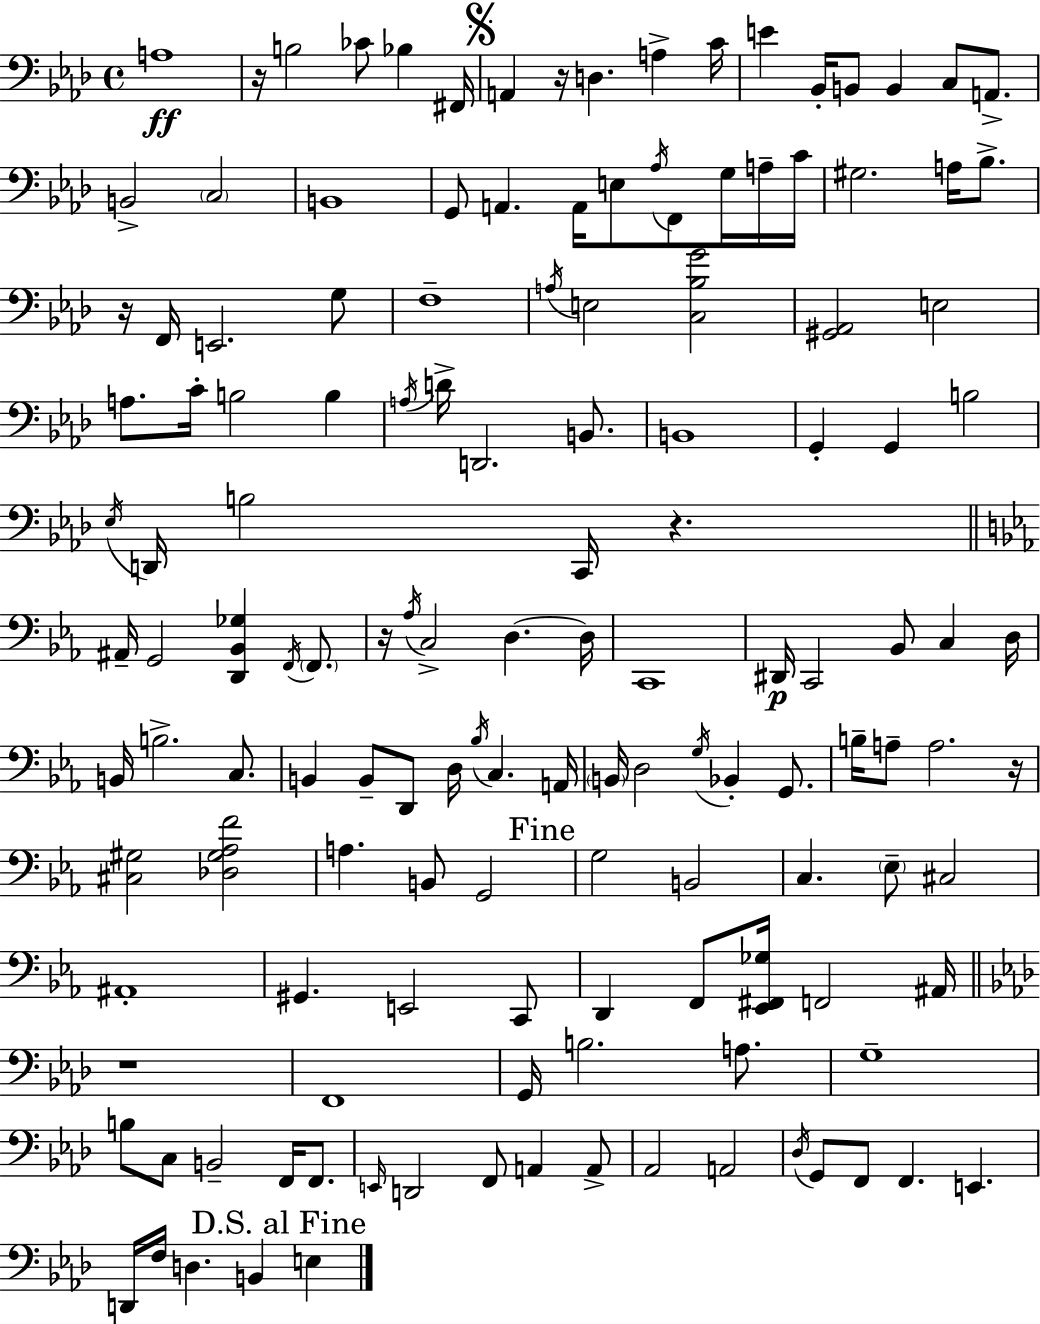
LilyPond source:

{
  \clef bass
  \time 4/4
  \defaultTimeSignature
  \key aes \major
  a1\ff | r16 b2 ces'8 bes4 fis,16 | \mark \markup { \musicglyph "scripts.segno" } a,4 r16 d4. a4-> c'16 | e'4 bes,16-. b,8 b,4 c8 a,8.-> | \break b,2-> \parenthesize c2 | b,1 | g,8 a,4. a,16 e8 \acciaccatura { aes16 } f,8 g16 a16-- c'16 | gis2. a16 bes8.-> | \break r16 f,16 e,2. g8 | f1-- | \acciaccatura { a16 } e2 <c bes g'>2 | <gis, aes,>2 e2 | \break a8. c'16-. b2 b4 | \acciaccatura { a16 } d'16-> d,2. b,8. | b,1 | g,4-. g,4 b2 | \break \acciaccatura { ees16 } d,16 b2 c,16 r4. | \bar "||" \break \key ees \major ais,16-- g,2 <d, bes, ges>4 \acciaccatura { f,16 } \parenthesize f,8. | r16 \acciaccatura { aes16 } c2-> d4.~ d16 | c,1 | dis,16\p c,2 bes,8 c4 d16 | \break b,16 b2.-> c8. | b,4 b,8-- d,8 d16 \acciaccatura { bes16 } c4. a,16 | \parenthesize b,16 d2 \acciaccatura { g16 } bes,4-. g,8. | b16-- a8-- a2. r16 | \break <cis gis>2 <des gis aes f'>2 | a4. b,8 g,2 | \once \override Score.RehearsalMark.break-visibility = #begin-of-line-invisible \once \override Score.RehearsalMark.self-alignment-X = #RIGHT \mark "Fine" g2 b,2 | c4. \parenthesize ees8-- cis2 | \break ais,1-. | gis,4. e,2 c,8 | d,4 f,8 <ees, fis, ges>16 f,2 ais,16 | \bar "||" \break \key aes \major r1 | f,1 | g,16 b2. a8. | g1-- | \break b8 c8 b,2-- f,16 f,8. | \grace { e,16 } d,2 f,8 a,4 a,8-> | aes,2 a,2 | \acciaccatura { des16 } g,8 f,8 f,4. e,4. | \break d,16 f16 d4. b,4 e4 | \once \override Score.RehearsalMark.break-visibility = #begin-of-line-invisible \once \override Score.RehearsalMark.self-alignment-X = #RIGHT \mark "D.S. al Fine" \bar "|."
}